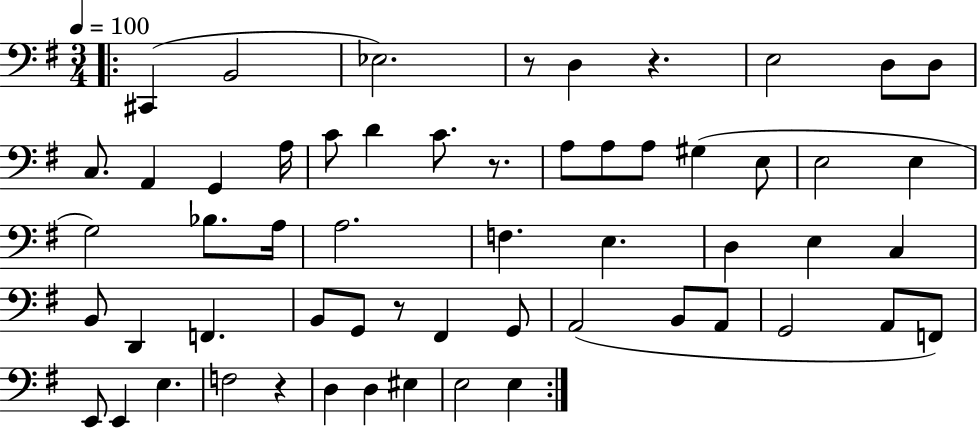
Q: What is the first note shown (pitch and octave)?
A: C#2